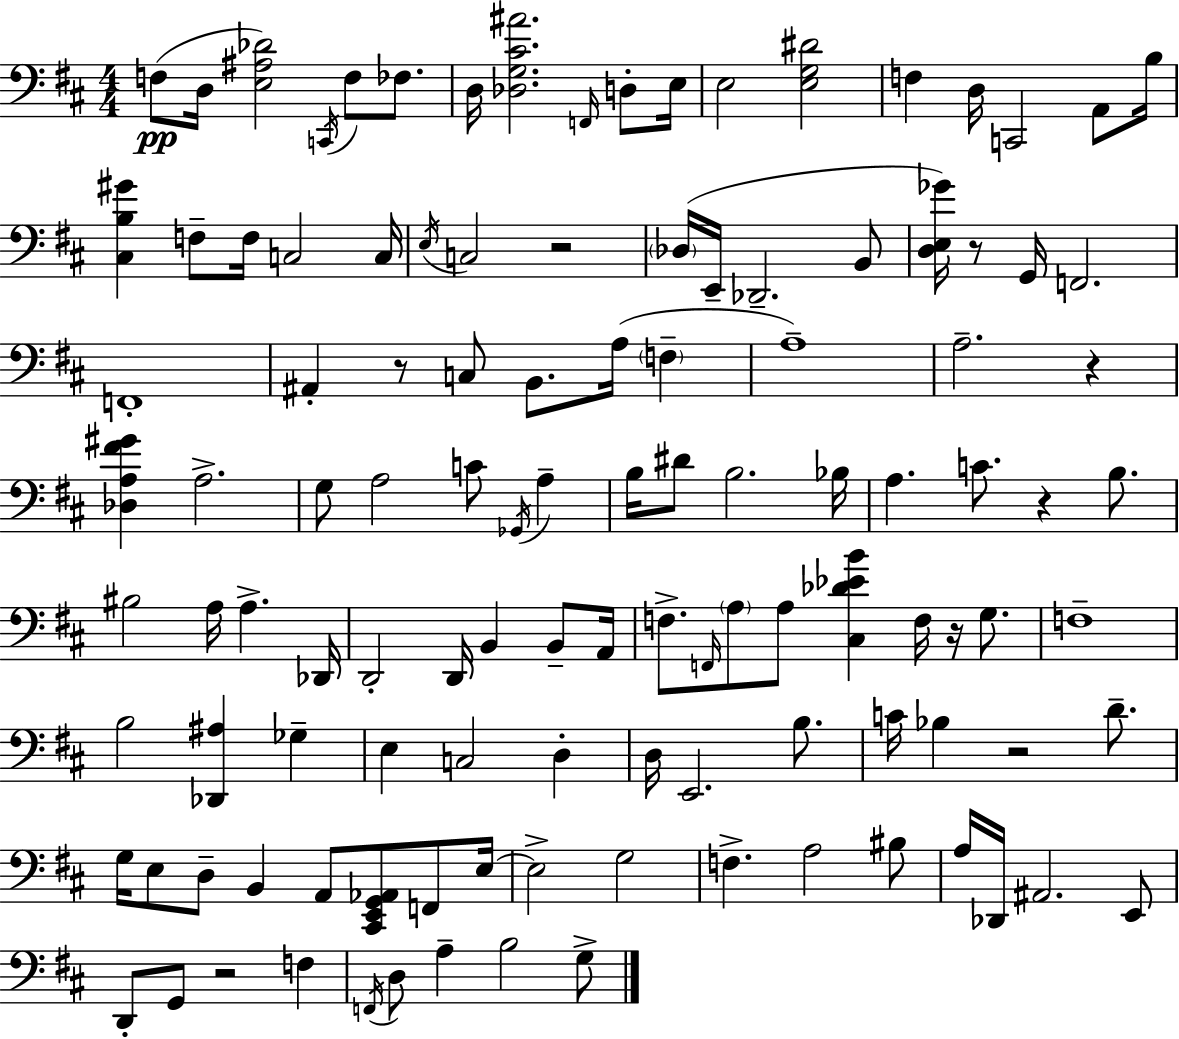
F3/e D3/s [E3,A#3,Db4]/h {C2/s} F3/e Fb3/e. D3/s [Db3,G3,C#4,A#4]/h. {F2/s} D3/e E3/s E3/h [E3,G3,D#4]/h F3/q D3/s C2/h A2/e B3/s [C#3,B3,G#4]/q F3/e F3/s C3/h C3/s {E3/s} C3/h R/h Db3/s E2/s Db2/h. B2/e [D3,E3,Gb4]/s R/e G2/s F2/h. F2/w A#2/q R/e C3/e B2/e. A3/s F3/q A3/w A3/h. R/q [Db3,A3,F#4,G#4]/q A3/h. G3/e A3/h C4/e {Gb2/s} A3/q B3/s D#4/e B3/h. Bb3/s A3/q. C4/e. R/q B3/e. B#3/h A3/s A3/q. Db2/s D2/h D2/s B2/q B2/e A2/s F3/e. {F2/s} A3/e A3/e [C#3,Db4,Eb4,B4]/q F3/s R/s G3/e. F3/w B3/h [Db2,A#3]/q Gb3/q E3/q C3/h D3/q D3/s E2/h. B3/e. C4/s Bb3/q R/h D4/e. G3/s E3/e D3/e B2/q A2/e [C#2,E2,G2,Ab2]/e F2/e E3/s E3/h G3/h F3/q. A3/h B#3/e A3/s Db2/s A#2/h. E2/e D2/e G2/e R/h F3/q {F2/s} D3/e A3/q B3/h G3/e